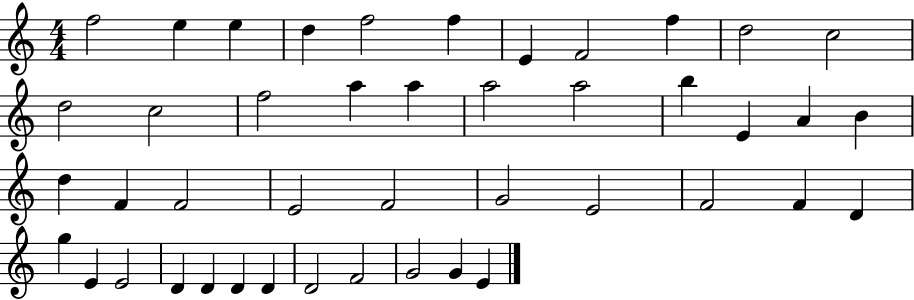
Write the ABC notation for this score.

X:1
T:
M:4/4
L:1/8
K:C
f4 e2 e2 | d2 f4 f2 | E2 F4 f2 | d4 c4 |
d4 c4 | f4 a2 a2 | a4 a4 | b2 E2 A2 B2 |
d2 F2 F4 | E4 F4 | G4 E4 | F4 F2 D2 |
g2 E2 E4 | D2 D2 D2 D2 | D4 F4 | G4 G2 E2 |]